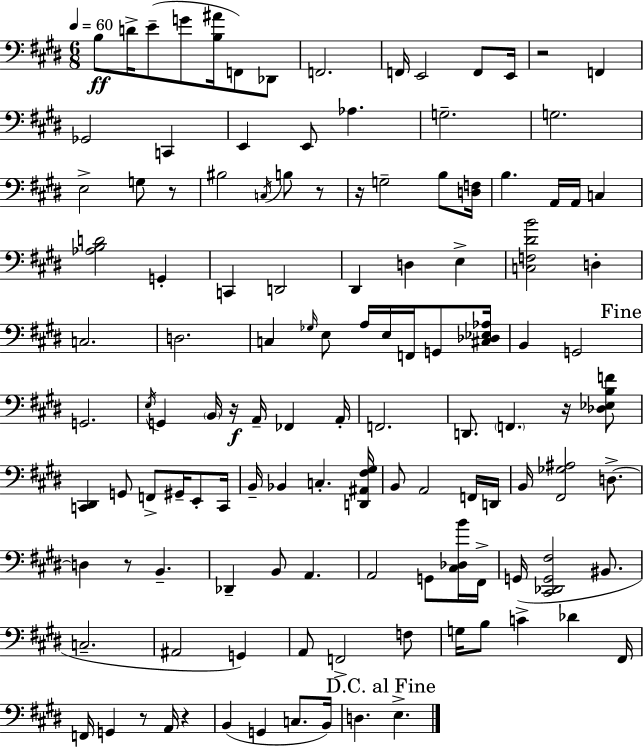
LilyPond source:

{
  \clef bass
  \numericTimeSignature
  \time 6/8
  \key e \major
  \tempo 4 = 60
  b8\ff d'16-> e'8--( g'8 <b ais'>16 f,8) des,8 | f,2. | f,16 e,2 f,8 e,16 | r2 f,4 | \break ges,2 c,4 | e,4 e,8 aes4. | g2.-- | g2. | \break e2-> g8 r8 | bis2 \acciaccatura { c16 } b8 r8 | r16 g2-- b8 <d f>16 | b4. a,16 a,16 c4 | \break <aes b d'>2 g,4-. | c,4 d,2 | dis,4 d4 e4-> | <c f dis' b'>2 d4-. | \break c2. | d2. | c4 \grace { ges16 } e8 a16 e16 f,16 g,8 <cis des ees aes>16 | b,4 g,2 | \break \once \override Score.RehearsalMark.break-visibility = #begin-of-line-invisible \once \override Score.RehearsalMark.self-alignment-X = #RIGHT \mark "Fine" g,2. | \acciaccatura { e16 } g,4 \parenthesize b,16 r16\f a,16-- fes,4 a,16-. | f,2. | d,8. \parenthesize f,4. r16 <des ees b f'>8 | \break <c, dis,>4 g,8 f,8-> gis,16-- e,8-. c,16 | b,16-- bes,4 c4.-. <d, ais, fis gis>16 | b,8 a,2 f,16 d,16 | b,16 <fis, ges ais>2 d8.->~ | \break d4 r8 b,4.-- | des,4-- b,8 a,4. | a,2 g,8 <cis des b'>16 fis,16-> | g,16( <cis, des, g, fis>2 bis,8. | \break c2.-- | ais,2 g,4) | a,8 f,2-> f8 | g16 b8 c'4-> des'4 fis,16 | \break f,16 g,4 r8 a,16 r4 | b,4( g,4 c8. b,16) | d4. e4.-> | \once \override Score.RehearsalMark.break-visibility = #begin-of-line-invisible \once \override Score.RehearsalMark.self-alignment-X = #RIGHT \mark "D.C. al Fine" \bar "|."
}